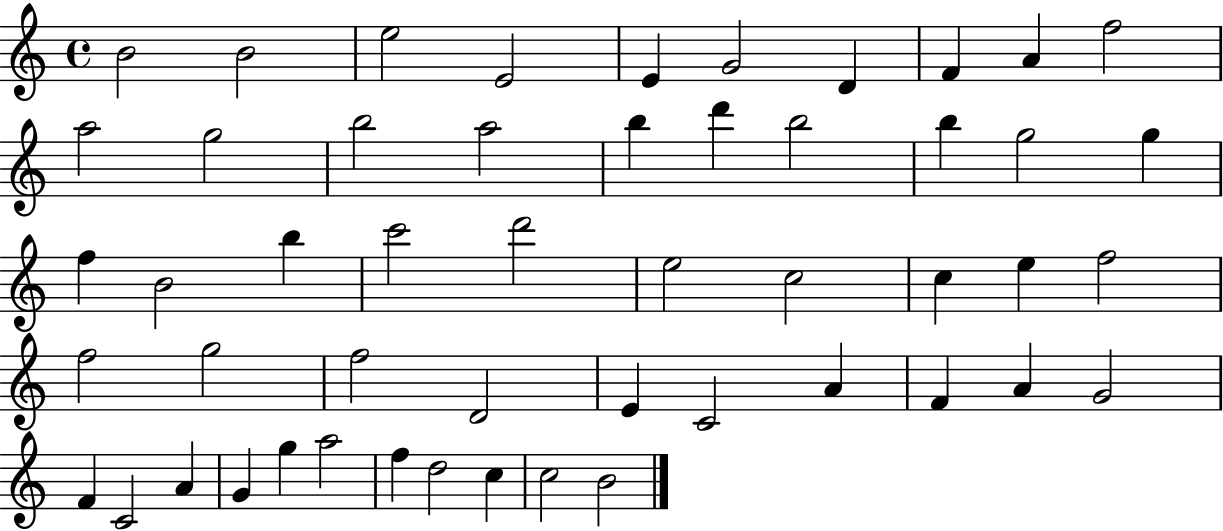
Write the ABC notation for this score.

X:1
T:
M:C
L:1/8
K:C
B4 B4 | e4 E4 | E2 G4 D2 | F2 A2 f4 |
a4 g4 | b4 a4 | b2 d'2 b4 | b2 g4 g2 |
f2 B4 b2 | c'4 d'4 | e4 c4 | c2 e2 f4 |
f4 g4 | f4 D4 | E2 C4 A2 | F2 A2 G4 |
F2 C4 A2 | G2 g2 a4 | f2 d4 c2 | c4 B4 |]